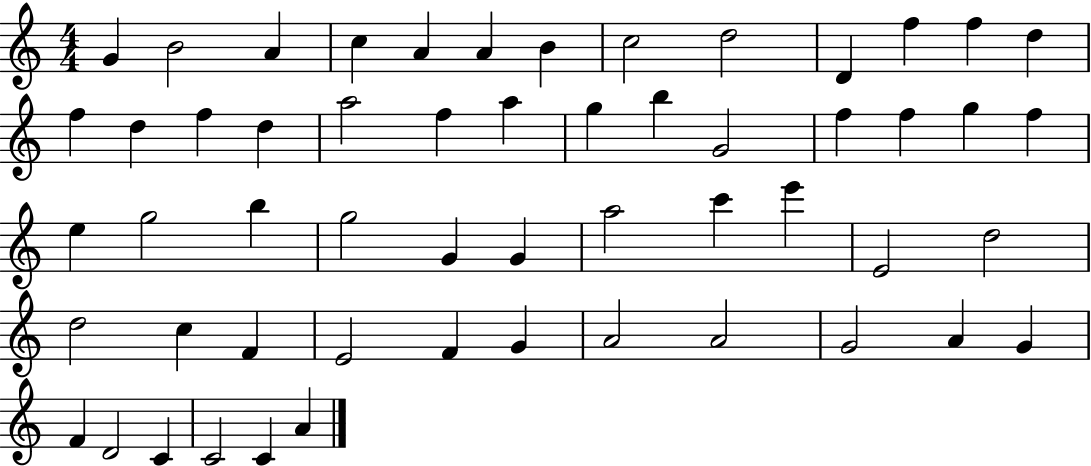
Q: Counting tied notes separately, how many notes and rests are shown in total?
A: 55